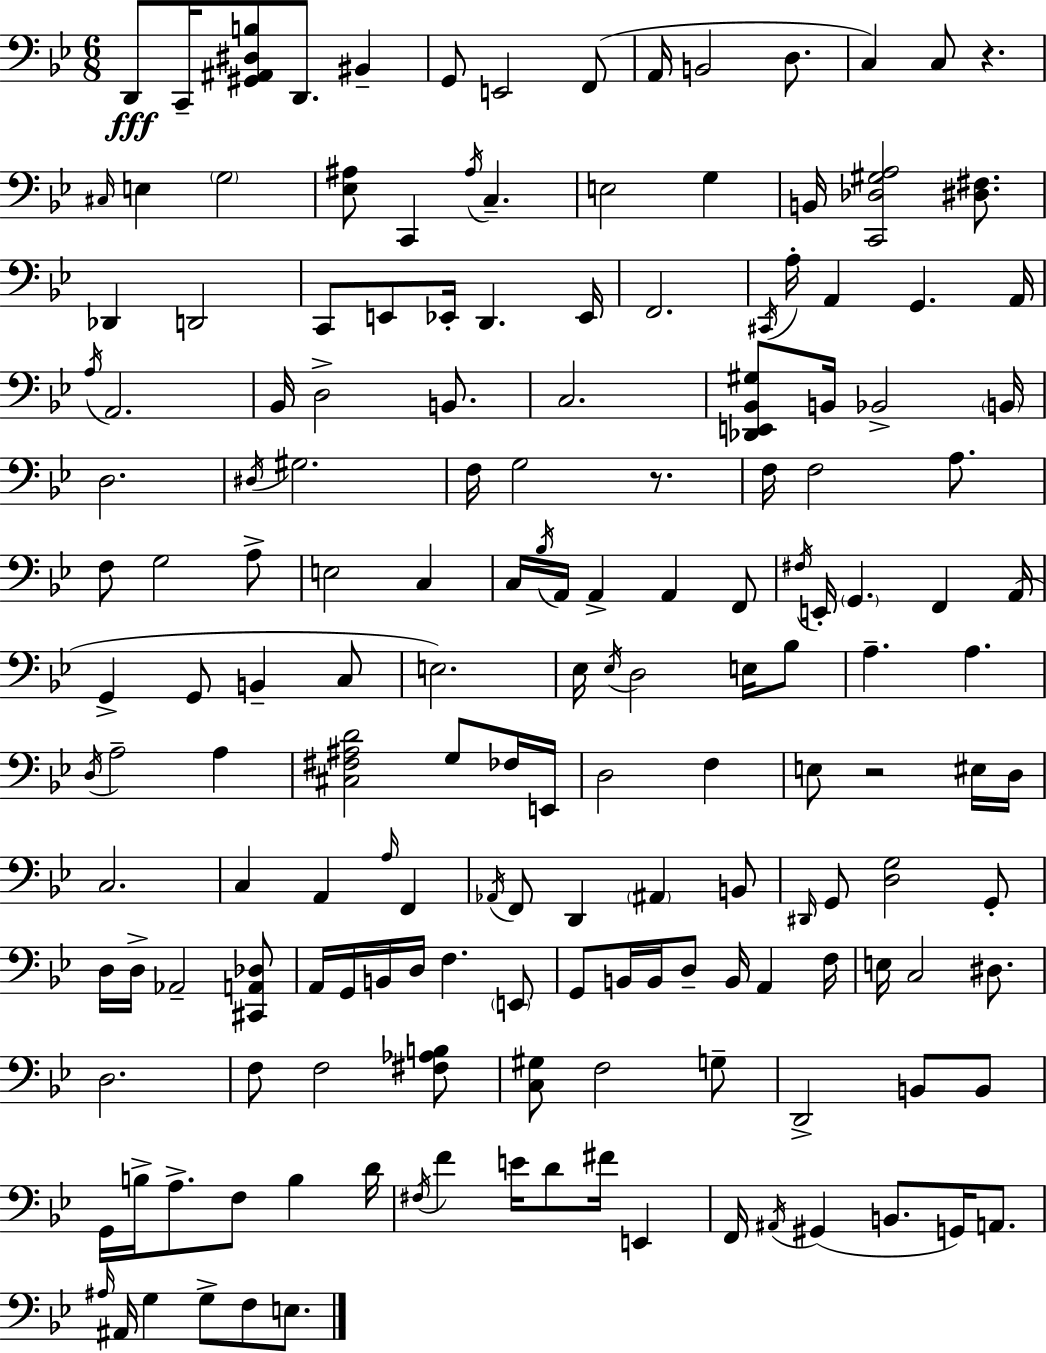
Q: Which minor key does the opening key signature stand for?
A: G minor